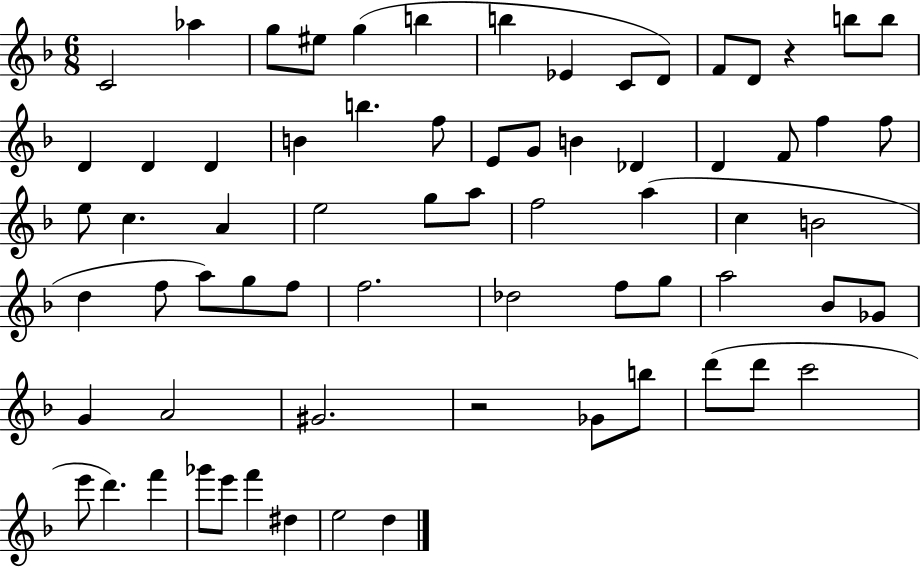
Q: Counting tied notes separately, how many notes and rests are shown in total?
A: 69